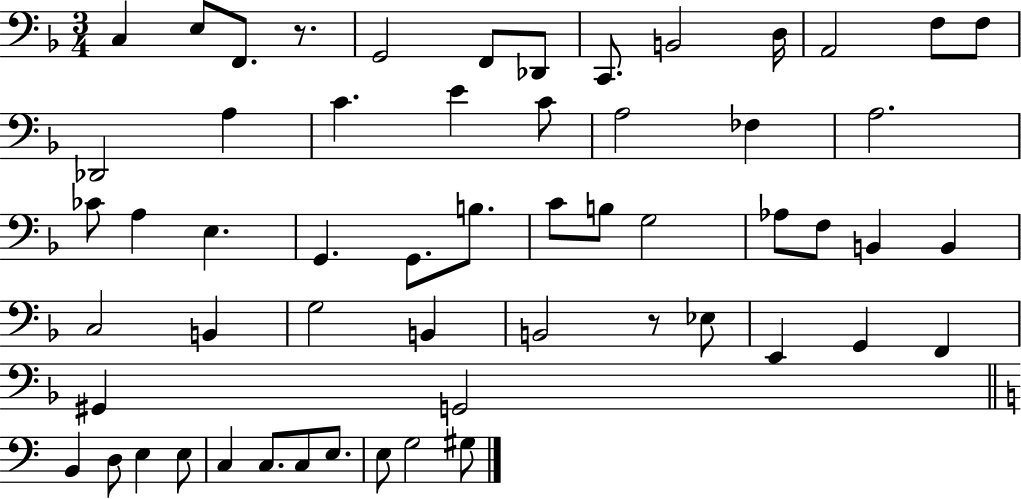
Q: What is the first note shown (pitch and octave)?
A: C3